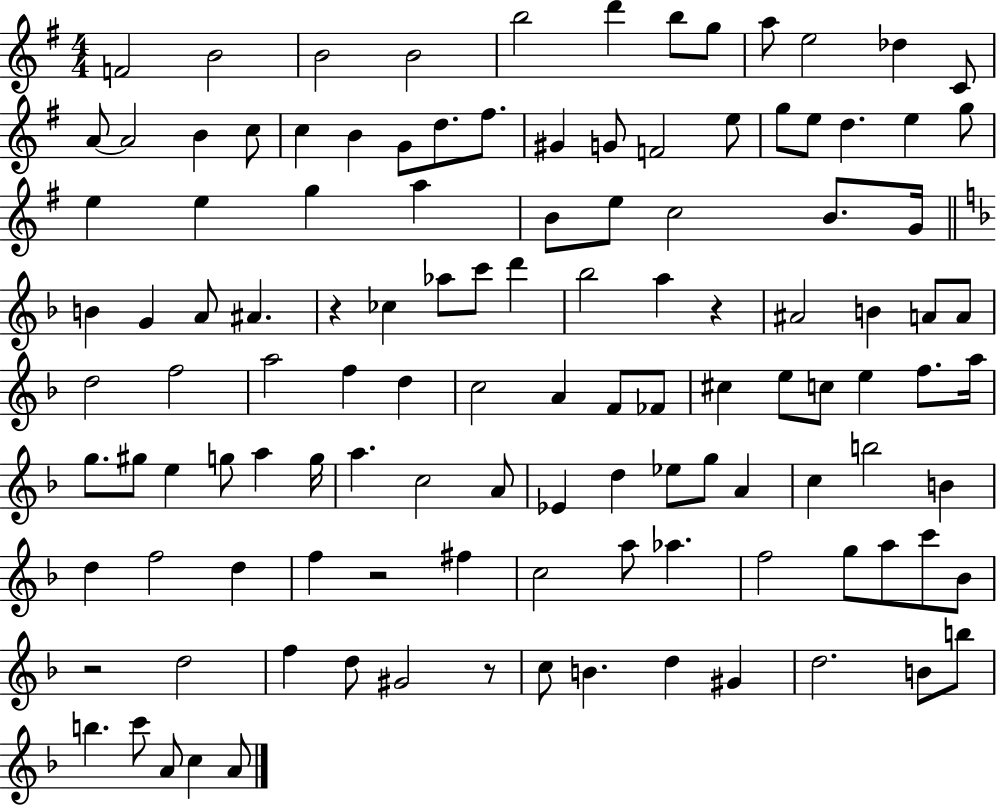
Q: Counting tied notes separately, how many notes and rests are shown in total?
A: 119